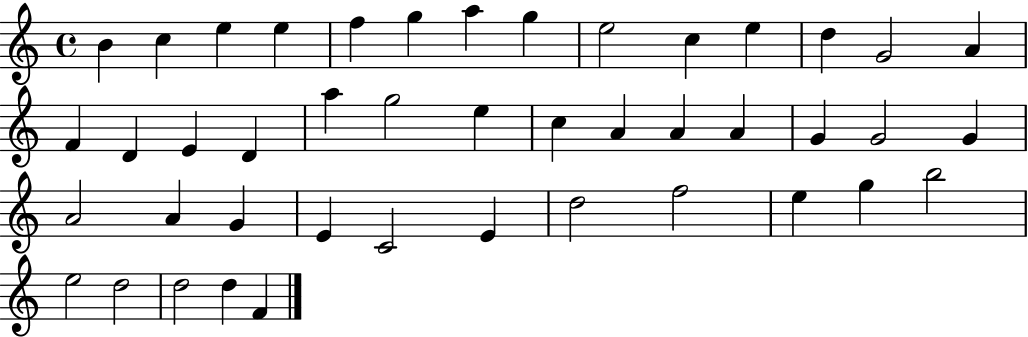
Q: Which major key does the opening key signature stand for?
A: C major